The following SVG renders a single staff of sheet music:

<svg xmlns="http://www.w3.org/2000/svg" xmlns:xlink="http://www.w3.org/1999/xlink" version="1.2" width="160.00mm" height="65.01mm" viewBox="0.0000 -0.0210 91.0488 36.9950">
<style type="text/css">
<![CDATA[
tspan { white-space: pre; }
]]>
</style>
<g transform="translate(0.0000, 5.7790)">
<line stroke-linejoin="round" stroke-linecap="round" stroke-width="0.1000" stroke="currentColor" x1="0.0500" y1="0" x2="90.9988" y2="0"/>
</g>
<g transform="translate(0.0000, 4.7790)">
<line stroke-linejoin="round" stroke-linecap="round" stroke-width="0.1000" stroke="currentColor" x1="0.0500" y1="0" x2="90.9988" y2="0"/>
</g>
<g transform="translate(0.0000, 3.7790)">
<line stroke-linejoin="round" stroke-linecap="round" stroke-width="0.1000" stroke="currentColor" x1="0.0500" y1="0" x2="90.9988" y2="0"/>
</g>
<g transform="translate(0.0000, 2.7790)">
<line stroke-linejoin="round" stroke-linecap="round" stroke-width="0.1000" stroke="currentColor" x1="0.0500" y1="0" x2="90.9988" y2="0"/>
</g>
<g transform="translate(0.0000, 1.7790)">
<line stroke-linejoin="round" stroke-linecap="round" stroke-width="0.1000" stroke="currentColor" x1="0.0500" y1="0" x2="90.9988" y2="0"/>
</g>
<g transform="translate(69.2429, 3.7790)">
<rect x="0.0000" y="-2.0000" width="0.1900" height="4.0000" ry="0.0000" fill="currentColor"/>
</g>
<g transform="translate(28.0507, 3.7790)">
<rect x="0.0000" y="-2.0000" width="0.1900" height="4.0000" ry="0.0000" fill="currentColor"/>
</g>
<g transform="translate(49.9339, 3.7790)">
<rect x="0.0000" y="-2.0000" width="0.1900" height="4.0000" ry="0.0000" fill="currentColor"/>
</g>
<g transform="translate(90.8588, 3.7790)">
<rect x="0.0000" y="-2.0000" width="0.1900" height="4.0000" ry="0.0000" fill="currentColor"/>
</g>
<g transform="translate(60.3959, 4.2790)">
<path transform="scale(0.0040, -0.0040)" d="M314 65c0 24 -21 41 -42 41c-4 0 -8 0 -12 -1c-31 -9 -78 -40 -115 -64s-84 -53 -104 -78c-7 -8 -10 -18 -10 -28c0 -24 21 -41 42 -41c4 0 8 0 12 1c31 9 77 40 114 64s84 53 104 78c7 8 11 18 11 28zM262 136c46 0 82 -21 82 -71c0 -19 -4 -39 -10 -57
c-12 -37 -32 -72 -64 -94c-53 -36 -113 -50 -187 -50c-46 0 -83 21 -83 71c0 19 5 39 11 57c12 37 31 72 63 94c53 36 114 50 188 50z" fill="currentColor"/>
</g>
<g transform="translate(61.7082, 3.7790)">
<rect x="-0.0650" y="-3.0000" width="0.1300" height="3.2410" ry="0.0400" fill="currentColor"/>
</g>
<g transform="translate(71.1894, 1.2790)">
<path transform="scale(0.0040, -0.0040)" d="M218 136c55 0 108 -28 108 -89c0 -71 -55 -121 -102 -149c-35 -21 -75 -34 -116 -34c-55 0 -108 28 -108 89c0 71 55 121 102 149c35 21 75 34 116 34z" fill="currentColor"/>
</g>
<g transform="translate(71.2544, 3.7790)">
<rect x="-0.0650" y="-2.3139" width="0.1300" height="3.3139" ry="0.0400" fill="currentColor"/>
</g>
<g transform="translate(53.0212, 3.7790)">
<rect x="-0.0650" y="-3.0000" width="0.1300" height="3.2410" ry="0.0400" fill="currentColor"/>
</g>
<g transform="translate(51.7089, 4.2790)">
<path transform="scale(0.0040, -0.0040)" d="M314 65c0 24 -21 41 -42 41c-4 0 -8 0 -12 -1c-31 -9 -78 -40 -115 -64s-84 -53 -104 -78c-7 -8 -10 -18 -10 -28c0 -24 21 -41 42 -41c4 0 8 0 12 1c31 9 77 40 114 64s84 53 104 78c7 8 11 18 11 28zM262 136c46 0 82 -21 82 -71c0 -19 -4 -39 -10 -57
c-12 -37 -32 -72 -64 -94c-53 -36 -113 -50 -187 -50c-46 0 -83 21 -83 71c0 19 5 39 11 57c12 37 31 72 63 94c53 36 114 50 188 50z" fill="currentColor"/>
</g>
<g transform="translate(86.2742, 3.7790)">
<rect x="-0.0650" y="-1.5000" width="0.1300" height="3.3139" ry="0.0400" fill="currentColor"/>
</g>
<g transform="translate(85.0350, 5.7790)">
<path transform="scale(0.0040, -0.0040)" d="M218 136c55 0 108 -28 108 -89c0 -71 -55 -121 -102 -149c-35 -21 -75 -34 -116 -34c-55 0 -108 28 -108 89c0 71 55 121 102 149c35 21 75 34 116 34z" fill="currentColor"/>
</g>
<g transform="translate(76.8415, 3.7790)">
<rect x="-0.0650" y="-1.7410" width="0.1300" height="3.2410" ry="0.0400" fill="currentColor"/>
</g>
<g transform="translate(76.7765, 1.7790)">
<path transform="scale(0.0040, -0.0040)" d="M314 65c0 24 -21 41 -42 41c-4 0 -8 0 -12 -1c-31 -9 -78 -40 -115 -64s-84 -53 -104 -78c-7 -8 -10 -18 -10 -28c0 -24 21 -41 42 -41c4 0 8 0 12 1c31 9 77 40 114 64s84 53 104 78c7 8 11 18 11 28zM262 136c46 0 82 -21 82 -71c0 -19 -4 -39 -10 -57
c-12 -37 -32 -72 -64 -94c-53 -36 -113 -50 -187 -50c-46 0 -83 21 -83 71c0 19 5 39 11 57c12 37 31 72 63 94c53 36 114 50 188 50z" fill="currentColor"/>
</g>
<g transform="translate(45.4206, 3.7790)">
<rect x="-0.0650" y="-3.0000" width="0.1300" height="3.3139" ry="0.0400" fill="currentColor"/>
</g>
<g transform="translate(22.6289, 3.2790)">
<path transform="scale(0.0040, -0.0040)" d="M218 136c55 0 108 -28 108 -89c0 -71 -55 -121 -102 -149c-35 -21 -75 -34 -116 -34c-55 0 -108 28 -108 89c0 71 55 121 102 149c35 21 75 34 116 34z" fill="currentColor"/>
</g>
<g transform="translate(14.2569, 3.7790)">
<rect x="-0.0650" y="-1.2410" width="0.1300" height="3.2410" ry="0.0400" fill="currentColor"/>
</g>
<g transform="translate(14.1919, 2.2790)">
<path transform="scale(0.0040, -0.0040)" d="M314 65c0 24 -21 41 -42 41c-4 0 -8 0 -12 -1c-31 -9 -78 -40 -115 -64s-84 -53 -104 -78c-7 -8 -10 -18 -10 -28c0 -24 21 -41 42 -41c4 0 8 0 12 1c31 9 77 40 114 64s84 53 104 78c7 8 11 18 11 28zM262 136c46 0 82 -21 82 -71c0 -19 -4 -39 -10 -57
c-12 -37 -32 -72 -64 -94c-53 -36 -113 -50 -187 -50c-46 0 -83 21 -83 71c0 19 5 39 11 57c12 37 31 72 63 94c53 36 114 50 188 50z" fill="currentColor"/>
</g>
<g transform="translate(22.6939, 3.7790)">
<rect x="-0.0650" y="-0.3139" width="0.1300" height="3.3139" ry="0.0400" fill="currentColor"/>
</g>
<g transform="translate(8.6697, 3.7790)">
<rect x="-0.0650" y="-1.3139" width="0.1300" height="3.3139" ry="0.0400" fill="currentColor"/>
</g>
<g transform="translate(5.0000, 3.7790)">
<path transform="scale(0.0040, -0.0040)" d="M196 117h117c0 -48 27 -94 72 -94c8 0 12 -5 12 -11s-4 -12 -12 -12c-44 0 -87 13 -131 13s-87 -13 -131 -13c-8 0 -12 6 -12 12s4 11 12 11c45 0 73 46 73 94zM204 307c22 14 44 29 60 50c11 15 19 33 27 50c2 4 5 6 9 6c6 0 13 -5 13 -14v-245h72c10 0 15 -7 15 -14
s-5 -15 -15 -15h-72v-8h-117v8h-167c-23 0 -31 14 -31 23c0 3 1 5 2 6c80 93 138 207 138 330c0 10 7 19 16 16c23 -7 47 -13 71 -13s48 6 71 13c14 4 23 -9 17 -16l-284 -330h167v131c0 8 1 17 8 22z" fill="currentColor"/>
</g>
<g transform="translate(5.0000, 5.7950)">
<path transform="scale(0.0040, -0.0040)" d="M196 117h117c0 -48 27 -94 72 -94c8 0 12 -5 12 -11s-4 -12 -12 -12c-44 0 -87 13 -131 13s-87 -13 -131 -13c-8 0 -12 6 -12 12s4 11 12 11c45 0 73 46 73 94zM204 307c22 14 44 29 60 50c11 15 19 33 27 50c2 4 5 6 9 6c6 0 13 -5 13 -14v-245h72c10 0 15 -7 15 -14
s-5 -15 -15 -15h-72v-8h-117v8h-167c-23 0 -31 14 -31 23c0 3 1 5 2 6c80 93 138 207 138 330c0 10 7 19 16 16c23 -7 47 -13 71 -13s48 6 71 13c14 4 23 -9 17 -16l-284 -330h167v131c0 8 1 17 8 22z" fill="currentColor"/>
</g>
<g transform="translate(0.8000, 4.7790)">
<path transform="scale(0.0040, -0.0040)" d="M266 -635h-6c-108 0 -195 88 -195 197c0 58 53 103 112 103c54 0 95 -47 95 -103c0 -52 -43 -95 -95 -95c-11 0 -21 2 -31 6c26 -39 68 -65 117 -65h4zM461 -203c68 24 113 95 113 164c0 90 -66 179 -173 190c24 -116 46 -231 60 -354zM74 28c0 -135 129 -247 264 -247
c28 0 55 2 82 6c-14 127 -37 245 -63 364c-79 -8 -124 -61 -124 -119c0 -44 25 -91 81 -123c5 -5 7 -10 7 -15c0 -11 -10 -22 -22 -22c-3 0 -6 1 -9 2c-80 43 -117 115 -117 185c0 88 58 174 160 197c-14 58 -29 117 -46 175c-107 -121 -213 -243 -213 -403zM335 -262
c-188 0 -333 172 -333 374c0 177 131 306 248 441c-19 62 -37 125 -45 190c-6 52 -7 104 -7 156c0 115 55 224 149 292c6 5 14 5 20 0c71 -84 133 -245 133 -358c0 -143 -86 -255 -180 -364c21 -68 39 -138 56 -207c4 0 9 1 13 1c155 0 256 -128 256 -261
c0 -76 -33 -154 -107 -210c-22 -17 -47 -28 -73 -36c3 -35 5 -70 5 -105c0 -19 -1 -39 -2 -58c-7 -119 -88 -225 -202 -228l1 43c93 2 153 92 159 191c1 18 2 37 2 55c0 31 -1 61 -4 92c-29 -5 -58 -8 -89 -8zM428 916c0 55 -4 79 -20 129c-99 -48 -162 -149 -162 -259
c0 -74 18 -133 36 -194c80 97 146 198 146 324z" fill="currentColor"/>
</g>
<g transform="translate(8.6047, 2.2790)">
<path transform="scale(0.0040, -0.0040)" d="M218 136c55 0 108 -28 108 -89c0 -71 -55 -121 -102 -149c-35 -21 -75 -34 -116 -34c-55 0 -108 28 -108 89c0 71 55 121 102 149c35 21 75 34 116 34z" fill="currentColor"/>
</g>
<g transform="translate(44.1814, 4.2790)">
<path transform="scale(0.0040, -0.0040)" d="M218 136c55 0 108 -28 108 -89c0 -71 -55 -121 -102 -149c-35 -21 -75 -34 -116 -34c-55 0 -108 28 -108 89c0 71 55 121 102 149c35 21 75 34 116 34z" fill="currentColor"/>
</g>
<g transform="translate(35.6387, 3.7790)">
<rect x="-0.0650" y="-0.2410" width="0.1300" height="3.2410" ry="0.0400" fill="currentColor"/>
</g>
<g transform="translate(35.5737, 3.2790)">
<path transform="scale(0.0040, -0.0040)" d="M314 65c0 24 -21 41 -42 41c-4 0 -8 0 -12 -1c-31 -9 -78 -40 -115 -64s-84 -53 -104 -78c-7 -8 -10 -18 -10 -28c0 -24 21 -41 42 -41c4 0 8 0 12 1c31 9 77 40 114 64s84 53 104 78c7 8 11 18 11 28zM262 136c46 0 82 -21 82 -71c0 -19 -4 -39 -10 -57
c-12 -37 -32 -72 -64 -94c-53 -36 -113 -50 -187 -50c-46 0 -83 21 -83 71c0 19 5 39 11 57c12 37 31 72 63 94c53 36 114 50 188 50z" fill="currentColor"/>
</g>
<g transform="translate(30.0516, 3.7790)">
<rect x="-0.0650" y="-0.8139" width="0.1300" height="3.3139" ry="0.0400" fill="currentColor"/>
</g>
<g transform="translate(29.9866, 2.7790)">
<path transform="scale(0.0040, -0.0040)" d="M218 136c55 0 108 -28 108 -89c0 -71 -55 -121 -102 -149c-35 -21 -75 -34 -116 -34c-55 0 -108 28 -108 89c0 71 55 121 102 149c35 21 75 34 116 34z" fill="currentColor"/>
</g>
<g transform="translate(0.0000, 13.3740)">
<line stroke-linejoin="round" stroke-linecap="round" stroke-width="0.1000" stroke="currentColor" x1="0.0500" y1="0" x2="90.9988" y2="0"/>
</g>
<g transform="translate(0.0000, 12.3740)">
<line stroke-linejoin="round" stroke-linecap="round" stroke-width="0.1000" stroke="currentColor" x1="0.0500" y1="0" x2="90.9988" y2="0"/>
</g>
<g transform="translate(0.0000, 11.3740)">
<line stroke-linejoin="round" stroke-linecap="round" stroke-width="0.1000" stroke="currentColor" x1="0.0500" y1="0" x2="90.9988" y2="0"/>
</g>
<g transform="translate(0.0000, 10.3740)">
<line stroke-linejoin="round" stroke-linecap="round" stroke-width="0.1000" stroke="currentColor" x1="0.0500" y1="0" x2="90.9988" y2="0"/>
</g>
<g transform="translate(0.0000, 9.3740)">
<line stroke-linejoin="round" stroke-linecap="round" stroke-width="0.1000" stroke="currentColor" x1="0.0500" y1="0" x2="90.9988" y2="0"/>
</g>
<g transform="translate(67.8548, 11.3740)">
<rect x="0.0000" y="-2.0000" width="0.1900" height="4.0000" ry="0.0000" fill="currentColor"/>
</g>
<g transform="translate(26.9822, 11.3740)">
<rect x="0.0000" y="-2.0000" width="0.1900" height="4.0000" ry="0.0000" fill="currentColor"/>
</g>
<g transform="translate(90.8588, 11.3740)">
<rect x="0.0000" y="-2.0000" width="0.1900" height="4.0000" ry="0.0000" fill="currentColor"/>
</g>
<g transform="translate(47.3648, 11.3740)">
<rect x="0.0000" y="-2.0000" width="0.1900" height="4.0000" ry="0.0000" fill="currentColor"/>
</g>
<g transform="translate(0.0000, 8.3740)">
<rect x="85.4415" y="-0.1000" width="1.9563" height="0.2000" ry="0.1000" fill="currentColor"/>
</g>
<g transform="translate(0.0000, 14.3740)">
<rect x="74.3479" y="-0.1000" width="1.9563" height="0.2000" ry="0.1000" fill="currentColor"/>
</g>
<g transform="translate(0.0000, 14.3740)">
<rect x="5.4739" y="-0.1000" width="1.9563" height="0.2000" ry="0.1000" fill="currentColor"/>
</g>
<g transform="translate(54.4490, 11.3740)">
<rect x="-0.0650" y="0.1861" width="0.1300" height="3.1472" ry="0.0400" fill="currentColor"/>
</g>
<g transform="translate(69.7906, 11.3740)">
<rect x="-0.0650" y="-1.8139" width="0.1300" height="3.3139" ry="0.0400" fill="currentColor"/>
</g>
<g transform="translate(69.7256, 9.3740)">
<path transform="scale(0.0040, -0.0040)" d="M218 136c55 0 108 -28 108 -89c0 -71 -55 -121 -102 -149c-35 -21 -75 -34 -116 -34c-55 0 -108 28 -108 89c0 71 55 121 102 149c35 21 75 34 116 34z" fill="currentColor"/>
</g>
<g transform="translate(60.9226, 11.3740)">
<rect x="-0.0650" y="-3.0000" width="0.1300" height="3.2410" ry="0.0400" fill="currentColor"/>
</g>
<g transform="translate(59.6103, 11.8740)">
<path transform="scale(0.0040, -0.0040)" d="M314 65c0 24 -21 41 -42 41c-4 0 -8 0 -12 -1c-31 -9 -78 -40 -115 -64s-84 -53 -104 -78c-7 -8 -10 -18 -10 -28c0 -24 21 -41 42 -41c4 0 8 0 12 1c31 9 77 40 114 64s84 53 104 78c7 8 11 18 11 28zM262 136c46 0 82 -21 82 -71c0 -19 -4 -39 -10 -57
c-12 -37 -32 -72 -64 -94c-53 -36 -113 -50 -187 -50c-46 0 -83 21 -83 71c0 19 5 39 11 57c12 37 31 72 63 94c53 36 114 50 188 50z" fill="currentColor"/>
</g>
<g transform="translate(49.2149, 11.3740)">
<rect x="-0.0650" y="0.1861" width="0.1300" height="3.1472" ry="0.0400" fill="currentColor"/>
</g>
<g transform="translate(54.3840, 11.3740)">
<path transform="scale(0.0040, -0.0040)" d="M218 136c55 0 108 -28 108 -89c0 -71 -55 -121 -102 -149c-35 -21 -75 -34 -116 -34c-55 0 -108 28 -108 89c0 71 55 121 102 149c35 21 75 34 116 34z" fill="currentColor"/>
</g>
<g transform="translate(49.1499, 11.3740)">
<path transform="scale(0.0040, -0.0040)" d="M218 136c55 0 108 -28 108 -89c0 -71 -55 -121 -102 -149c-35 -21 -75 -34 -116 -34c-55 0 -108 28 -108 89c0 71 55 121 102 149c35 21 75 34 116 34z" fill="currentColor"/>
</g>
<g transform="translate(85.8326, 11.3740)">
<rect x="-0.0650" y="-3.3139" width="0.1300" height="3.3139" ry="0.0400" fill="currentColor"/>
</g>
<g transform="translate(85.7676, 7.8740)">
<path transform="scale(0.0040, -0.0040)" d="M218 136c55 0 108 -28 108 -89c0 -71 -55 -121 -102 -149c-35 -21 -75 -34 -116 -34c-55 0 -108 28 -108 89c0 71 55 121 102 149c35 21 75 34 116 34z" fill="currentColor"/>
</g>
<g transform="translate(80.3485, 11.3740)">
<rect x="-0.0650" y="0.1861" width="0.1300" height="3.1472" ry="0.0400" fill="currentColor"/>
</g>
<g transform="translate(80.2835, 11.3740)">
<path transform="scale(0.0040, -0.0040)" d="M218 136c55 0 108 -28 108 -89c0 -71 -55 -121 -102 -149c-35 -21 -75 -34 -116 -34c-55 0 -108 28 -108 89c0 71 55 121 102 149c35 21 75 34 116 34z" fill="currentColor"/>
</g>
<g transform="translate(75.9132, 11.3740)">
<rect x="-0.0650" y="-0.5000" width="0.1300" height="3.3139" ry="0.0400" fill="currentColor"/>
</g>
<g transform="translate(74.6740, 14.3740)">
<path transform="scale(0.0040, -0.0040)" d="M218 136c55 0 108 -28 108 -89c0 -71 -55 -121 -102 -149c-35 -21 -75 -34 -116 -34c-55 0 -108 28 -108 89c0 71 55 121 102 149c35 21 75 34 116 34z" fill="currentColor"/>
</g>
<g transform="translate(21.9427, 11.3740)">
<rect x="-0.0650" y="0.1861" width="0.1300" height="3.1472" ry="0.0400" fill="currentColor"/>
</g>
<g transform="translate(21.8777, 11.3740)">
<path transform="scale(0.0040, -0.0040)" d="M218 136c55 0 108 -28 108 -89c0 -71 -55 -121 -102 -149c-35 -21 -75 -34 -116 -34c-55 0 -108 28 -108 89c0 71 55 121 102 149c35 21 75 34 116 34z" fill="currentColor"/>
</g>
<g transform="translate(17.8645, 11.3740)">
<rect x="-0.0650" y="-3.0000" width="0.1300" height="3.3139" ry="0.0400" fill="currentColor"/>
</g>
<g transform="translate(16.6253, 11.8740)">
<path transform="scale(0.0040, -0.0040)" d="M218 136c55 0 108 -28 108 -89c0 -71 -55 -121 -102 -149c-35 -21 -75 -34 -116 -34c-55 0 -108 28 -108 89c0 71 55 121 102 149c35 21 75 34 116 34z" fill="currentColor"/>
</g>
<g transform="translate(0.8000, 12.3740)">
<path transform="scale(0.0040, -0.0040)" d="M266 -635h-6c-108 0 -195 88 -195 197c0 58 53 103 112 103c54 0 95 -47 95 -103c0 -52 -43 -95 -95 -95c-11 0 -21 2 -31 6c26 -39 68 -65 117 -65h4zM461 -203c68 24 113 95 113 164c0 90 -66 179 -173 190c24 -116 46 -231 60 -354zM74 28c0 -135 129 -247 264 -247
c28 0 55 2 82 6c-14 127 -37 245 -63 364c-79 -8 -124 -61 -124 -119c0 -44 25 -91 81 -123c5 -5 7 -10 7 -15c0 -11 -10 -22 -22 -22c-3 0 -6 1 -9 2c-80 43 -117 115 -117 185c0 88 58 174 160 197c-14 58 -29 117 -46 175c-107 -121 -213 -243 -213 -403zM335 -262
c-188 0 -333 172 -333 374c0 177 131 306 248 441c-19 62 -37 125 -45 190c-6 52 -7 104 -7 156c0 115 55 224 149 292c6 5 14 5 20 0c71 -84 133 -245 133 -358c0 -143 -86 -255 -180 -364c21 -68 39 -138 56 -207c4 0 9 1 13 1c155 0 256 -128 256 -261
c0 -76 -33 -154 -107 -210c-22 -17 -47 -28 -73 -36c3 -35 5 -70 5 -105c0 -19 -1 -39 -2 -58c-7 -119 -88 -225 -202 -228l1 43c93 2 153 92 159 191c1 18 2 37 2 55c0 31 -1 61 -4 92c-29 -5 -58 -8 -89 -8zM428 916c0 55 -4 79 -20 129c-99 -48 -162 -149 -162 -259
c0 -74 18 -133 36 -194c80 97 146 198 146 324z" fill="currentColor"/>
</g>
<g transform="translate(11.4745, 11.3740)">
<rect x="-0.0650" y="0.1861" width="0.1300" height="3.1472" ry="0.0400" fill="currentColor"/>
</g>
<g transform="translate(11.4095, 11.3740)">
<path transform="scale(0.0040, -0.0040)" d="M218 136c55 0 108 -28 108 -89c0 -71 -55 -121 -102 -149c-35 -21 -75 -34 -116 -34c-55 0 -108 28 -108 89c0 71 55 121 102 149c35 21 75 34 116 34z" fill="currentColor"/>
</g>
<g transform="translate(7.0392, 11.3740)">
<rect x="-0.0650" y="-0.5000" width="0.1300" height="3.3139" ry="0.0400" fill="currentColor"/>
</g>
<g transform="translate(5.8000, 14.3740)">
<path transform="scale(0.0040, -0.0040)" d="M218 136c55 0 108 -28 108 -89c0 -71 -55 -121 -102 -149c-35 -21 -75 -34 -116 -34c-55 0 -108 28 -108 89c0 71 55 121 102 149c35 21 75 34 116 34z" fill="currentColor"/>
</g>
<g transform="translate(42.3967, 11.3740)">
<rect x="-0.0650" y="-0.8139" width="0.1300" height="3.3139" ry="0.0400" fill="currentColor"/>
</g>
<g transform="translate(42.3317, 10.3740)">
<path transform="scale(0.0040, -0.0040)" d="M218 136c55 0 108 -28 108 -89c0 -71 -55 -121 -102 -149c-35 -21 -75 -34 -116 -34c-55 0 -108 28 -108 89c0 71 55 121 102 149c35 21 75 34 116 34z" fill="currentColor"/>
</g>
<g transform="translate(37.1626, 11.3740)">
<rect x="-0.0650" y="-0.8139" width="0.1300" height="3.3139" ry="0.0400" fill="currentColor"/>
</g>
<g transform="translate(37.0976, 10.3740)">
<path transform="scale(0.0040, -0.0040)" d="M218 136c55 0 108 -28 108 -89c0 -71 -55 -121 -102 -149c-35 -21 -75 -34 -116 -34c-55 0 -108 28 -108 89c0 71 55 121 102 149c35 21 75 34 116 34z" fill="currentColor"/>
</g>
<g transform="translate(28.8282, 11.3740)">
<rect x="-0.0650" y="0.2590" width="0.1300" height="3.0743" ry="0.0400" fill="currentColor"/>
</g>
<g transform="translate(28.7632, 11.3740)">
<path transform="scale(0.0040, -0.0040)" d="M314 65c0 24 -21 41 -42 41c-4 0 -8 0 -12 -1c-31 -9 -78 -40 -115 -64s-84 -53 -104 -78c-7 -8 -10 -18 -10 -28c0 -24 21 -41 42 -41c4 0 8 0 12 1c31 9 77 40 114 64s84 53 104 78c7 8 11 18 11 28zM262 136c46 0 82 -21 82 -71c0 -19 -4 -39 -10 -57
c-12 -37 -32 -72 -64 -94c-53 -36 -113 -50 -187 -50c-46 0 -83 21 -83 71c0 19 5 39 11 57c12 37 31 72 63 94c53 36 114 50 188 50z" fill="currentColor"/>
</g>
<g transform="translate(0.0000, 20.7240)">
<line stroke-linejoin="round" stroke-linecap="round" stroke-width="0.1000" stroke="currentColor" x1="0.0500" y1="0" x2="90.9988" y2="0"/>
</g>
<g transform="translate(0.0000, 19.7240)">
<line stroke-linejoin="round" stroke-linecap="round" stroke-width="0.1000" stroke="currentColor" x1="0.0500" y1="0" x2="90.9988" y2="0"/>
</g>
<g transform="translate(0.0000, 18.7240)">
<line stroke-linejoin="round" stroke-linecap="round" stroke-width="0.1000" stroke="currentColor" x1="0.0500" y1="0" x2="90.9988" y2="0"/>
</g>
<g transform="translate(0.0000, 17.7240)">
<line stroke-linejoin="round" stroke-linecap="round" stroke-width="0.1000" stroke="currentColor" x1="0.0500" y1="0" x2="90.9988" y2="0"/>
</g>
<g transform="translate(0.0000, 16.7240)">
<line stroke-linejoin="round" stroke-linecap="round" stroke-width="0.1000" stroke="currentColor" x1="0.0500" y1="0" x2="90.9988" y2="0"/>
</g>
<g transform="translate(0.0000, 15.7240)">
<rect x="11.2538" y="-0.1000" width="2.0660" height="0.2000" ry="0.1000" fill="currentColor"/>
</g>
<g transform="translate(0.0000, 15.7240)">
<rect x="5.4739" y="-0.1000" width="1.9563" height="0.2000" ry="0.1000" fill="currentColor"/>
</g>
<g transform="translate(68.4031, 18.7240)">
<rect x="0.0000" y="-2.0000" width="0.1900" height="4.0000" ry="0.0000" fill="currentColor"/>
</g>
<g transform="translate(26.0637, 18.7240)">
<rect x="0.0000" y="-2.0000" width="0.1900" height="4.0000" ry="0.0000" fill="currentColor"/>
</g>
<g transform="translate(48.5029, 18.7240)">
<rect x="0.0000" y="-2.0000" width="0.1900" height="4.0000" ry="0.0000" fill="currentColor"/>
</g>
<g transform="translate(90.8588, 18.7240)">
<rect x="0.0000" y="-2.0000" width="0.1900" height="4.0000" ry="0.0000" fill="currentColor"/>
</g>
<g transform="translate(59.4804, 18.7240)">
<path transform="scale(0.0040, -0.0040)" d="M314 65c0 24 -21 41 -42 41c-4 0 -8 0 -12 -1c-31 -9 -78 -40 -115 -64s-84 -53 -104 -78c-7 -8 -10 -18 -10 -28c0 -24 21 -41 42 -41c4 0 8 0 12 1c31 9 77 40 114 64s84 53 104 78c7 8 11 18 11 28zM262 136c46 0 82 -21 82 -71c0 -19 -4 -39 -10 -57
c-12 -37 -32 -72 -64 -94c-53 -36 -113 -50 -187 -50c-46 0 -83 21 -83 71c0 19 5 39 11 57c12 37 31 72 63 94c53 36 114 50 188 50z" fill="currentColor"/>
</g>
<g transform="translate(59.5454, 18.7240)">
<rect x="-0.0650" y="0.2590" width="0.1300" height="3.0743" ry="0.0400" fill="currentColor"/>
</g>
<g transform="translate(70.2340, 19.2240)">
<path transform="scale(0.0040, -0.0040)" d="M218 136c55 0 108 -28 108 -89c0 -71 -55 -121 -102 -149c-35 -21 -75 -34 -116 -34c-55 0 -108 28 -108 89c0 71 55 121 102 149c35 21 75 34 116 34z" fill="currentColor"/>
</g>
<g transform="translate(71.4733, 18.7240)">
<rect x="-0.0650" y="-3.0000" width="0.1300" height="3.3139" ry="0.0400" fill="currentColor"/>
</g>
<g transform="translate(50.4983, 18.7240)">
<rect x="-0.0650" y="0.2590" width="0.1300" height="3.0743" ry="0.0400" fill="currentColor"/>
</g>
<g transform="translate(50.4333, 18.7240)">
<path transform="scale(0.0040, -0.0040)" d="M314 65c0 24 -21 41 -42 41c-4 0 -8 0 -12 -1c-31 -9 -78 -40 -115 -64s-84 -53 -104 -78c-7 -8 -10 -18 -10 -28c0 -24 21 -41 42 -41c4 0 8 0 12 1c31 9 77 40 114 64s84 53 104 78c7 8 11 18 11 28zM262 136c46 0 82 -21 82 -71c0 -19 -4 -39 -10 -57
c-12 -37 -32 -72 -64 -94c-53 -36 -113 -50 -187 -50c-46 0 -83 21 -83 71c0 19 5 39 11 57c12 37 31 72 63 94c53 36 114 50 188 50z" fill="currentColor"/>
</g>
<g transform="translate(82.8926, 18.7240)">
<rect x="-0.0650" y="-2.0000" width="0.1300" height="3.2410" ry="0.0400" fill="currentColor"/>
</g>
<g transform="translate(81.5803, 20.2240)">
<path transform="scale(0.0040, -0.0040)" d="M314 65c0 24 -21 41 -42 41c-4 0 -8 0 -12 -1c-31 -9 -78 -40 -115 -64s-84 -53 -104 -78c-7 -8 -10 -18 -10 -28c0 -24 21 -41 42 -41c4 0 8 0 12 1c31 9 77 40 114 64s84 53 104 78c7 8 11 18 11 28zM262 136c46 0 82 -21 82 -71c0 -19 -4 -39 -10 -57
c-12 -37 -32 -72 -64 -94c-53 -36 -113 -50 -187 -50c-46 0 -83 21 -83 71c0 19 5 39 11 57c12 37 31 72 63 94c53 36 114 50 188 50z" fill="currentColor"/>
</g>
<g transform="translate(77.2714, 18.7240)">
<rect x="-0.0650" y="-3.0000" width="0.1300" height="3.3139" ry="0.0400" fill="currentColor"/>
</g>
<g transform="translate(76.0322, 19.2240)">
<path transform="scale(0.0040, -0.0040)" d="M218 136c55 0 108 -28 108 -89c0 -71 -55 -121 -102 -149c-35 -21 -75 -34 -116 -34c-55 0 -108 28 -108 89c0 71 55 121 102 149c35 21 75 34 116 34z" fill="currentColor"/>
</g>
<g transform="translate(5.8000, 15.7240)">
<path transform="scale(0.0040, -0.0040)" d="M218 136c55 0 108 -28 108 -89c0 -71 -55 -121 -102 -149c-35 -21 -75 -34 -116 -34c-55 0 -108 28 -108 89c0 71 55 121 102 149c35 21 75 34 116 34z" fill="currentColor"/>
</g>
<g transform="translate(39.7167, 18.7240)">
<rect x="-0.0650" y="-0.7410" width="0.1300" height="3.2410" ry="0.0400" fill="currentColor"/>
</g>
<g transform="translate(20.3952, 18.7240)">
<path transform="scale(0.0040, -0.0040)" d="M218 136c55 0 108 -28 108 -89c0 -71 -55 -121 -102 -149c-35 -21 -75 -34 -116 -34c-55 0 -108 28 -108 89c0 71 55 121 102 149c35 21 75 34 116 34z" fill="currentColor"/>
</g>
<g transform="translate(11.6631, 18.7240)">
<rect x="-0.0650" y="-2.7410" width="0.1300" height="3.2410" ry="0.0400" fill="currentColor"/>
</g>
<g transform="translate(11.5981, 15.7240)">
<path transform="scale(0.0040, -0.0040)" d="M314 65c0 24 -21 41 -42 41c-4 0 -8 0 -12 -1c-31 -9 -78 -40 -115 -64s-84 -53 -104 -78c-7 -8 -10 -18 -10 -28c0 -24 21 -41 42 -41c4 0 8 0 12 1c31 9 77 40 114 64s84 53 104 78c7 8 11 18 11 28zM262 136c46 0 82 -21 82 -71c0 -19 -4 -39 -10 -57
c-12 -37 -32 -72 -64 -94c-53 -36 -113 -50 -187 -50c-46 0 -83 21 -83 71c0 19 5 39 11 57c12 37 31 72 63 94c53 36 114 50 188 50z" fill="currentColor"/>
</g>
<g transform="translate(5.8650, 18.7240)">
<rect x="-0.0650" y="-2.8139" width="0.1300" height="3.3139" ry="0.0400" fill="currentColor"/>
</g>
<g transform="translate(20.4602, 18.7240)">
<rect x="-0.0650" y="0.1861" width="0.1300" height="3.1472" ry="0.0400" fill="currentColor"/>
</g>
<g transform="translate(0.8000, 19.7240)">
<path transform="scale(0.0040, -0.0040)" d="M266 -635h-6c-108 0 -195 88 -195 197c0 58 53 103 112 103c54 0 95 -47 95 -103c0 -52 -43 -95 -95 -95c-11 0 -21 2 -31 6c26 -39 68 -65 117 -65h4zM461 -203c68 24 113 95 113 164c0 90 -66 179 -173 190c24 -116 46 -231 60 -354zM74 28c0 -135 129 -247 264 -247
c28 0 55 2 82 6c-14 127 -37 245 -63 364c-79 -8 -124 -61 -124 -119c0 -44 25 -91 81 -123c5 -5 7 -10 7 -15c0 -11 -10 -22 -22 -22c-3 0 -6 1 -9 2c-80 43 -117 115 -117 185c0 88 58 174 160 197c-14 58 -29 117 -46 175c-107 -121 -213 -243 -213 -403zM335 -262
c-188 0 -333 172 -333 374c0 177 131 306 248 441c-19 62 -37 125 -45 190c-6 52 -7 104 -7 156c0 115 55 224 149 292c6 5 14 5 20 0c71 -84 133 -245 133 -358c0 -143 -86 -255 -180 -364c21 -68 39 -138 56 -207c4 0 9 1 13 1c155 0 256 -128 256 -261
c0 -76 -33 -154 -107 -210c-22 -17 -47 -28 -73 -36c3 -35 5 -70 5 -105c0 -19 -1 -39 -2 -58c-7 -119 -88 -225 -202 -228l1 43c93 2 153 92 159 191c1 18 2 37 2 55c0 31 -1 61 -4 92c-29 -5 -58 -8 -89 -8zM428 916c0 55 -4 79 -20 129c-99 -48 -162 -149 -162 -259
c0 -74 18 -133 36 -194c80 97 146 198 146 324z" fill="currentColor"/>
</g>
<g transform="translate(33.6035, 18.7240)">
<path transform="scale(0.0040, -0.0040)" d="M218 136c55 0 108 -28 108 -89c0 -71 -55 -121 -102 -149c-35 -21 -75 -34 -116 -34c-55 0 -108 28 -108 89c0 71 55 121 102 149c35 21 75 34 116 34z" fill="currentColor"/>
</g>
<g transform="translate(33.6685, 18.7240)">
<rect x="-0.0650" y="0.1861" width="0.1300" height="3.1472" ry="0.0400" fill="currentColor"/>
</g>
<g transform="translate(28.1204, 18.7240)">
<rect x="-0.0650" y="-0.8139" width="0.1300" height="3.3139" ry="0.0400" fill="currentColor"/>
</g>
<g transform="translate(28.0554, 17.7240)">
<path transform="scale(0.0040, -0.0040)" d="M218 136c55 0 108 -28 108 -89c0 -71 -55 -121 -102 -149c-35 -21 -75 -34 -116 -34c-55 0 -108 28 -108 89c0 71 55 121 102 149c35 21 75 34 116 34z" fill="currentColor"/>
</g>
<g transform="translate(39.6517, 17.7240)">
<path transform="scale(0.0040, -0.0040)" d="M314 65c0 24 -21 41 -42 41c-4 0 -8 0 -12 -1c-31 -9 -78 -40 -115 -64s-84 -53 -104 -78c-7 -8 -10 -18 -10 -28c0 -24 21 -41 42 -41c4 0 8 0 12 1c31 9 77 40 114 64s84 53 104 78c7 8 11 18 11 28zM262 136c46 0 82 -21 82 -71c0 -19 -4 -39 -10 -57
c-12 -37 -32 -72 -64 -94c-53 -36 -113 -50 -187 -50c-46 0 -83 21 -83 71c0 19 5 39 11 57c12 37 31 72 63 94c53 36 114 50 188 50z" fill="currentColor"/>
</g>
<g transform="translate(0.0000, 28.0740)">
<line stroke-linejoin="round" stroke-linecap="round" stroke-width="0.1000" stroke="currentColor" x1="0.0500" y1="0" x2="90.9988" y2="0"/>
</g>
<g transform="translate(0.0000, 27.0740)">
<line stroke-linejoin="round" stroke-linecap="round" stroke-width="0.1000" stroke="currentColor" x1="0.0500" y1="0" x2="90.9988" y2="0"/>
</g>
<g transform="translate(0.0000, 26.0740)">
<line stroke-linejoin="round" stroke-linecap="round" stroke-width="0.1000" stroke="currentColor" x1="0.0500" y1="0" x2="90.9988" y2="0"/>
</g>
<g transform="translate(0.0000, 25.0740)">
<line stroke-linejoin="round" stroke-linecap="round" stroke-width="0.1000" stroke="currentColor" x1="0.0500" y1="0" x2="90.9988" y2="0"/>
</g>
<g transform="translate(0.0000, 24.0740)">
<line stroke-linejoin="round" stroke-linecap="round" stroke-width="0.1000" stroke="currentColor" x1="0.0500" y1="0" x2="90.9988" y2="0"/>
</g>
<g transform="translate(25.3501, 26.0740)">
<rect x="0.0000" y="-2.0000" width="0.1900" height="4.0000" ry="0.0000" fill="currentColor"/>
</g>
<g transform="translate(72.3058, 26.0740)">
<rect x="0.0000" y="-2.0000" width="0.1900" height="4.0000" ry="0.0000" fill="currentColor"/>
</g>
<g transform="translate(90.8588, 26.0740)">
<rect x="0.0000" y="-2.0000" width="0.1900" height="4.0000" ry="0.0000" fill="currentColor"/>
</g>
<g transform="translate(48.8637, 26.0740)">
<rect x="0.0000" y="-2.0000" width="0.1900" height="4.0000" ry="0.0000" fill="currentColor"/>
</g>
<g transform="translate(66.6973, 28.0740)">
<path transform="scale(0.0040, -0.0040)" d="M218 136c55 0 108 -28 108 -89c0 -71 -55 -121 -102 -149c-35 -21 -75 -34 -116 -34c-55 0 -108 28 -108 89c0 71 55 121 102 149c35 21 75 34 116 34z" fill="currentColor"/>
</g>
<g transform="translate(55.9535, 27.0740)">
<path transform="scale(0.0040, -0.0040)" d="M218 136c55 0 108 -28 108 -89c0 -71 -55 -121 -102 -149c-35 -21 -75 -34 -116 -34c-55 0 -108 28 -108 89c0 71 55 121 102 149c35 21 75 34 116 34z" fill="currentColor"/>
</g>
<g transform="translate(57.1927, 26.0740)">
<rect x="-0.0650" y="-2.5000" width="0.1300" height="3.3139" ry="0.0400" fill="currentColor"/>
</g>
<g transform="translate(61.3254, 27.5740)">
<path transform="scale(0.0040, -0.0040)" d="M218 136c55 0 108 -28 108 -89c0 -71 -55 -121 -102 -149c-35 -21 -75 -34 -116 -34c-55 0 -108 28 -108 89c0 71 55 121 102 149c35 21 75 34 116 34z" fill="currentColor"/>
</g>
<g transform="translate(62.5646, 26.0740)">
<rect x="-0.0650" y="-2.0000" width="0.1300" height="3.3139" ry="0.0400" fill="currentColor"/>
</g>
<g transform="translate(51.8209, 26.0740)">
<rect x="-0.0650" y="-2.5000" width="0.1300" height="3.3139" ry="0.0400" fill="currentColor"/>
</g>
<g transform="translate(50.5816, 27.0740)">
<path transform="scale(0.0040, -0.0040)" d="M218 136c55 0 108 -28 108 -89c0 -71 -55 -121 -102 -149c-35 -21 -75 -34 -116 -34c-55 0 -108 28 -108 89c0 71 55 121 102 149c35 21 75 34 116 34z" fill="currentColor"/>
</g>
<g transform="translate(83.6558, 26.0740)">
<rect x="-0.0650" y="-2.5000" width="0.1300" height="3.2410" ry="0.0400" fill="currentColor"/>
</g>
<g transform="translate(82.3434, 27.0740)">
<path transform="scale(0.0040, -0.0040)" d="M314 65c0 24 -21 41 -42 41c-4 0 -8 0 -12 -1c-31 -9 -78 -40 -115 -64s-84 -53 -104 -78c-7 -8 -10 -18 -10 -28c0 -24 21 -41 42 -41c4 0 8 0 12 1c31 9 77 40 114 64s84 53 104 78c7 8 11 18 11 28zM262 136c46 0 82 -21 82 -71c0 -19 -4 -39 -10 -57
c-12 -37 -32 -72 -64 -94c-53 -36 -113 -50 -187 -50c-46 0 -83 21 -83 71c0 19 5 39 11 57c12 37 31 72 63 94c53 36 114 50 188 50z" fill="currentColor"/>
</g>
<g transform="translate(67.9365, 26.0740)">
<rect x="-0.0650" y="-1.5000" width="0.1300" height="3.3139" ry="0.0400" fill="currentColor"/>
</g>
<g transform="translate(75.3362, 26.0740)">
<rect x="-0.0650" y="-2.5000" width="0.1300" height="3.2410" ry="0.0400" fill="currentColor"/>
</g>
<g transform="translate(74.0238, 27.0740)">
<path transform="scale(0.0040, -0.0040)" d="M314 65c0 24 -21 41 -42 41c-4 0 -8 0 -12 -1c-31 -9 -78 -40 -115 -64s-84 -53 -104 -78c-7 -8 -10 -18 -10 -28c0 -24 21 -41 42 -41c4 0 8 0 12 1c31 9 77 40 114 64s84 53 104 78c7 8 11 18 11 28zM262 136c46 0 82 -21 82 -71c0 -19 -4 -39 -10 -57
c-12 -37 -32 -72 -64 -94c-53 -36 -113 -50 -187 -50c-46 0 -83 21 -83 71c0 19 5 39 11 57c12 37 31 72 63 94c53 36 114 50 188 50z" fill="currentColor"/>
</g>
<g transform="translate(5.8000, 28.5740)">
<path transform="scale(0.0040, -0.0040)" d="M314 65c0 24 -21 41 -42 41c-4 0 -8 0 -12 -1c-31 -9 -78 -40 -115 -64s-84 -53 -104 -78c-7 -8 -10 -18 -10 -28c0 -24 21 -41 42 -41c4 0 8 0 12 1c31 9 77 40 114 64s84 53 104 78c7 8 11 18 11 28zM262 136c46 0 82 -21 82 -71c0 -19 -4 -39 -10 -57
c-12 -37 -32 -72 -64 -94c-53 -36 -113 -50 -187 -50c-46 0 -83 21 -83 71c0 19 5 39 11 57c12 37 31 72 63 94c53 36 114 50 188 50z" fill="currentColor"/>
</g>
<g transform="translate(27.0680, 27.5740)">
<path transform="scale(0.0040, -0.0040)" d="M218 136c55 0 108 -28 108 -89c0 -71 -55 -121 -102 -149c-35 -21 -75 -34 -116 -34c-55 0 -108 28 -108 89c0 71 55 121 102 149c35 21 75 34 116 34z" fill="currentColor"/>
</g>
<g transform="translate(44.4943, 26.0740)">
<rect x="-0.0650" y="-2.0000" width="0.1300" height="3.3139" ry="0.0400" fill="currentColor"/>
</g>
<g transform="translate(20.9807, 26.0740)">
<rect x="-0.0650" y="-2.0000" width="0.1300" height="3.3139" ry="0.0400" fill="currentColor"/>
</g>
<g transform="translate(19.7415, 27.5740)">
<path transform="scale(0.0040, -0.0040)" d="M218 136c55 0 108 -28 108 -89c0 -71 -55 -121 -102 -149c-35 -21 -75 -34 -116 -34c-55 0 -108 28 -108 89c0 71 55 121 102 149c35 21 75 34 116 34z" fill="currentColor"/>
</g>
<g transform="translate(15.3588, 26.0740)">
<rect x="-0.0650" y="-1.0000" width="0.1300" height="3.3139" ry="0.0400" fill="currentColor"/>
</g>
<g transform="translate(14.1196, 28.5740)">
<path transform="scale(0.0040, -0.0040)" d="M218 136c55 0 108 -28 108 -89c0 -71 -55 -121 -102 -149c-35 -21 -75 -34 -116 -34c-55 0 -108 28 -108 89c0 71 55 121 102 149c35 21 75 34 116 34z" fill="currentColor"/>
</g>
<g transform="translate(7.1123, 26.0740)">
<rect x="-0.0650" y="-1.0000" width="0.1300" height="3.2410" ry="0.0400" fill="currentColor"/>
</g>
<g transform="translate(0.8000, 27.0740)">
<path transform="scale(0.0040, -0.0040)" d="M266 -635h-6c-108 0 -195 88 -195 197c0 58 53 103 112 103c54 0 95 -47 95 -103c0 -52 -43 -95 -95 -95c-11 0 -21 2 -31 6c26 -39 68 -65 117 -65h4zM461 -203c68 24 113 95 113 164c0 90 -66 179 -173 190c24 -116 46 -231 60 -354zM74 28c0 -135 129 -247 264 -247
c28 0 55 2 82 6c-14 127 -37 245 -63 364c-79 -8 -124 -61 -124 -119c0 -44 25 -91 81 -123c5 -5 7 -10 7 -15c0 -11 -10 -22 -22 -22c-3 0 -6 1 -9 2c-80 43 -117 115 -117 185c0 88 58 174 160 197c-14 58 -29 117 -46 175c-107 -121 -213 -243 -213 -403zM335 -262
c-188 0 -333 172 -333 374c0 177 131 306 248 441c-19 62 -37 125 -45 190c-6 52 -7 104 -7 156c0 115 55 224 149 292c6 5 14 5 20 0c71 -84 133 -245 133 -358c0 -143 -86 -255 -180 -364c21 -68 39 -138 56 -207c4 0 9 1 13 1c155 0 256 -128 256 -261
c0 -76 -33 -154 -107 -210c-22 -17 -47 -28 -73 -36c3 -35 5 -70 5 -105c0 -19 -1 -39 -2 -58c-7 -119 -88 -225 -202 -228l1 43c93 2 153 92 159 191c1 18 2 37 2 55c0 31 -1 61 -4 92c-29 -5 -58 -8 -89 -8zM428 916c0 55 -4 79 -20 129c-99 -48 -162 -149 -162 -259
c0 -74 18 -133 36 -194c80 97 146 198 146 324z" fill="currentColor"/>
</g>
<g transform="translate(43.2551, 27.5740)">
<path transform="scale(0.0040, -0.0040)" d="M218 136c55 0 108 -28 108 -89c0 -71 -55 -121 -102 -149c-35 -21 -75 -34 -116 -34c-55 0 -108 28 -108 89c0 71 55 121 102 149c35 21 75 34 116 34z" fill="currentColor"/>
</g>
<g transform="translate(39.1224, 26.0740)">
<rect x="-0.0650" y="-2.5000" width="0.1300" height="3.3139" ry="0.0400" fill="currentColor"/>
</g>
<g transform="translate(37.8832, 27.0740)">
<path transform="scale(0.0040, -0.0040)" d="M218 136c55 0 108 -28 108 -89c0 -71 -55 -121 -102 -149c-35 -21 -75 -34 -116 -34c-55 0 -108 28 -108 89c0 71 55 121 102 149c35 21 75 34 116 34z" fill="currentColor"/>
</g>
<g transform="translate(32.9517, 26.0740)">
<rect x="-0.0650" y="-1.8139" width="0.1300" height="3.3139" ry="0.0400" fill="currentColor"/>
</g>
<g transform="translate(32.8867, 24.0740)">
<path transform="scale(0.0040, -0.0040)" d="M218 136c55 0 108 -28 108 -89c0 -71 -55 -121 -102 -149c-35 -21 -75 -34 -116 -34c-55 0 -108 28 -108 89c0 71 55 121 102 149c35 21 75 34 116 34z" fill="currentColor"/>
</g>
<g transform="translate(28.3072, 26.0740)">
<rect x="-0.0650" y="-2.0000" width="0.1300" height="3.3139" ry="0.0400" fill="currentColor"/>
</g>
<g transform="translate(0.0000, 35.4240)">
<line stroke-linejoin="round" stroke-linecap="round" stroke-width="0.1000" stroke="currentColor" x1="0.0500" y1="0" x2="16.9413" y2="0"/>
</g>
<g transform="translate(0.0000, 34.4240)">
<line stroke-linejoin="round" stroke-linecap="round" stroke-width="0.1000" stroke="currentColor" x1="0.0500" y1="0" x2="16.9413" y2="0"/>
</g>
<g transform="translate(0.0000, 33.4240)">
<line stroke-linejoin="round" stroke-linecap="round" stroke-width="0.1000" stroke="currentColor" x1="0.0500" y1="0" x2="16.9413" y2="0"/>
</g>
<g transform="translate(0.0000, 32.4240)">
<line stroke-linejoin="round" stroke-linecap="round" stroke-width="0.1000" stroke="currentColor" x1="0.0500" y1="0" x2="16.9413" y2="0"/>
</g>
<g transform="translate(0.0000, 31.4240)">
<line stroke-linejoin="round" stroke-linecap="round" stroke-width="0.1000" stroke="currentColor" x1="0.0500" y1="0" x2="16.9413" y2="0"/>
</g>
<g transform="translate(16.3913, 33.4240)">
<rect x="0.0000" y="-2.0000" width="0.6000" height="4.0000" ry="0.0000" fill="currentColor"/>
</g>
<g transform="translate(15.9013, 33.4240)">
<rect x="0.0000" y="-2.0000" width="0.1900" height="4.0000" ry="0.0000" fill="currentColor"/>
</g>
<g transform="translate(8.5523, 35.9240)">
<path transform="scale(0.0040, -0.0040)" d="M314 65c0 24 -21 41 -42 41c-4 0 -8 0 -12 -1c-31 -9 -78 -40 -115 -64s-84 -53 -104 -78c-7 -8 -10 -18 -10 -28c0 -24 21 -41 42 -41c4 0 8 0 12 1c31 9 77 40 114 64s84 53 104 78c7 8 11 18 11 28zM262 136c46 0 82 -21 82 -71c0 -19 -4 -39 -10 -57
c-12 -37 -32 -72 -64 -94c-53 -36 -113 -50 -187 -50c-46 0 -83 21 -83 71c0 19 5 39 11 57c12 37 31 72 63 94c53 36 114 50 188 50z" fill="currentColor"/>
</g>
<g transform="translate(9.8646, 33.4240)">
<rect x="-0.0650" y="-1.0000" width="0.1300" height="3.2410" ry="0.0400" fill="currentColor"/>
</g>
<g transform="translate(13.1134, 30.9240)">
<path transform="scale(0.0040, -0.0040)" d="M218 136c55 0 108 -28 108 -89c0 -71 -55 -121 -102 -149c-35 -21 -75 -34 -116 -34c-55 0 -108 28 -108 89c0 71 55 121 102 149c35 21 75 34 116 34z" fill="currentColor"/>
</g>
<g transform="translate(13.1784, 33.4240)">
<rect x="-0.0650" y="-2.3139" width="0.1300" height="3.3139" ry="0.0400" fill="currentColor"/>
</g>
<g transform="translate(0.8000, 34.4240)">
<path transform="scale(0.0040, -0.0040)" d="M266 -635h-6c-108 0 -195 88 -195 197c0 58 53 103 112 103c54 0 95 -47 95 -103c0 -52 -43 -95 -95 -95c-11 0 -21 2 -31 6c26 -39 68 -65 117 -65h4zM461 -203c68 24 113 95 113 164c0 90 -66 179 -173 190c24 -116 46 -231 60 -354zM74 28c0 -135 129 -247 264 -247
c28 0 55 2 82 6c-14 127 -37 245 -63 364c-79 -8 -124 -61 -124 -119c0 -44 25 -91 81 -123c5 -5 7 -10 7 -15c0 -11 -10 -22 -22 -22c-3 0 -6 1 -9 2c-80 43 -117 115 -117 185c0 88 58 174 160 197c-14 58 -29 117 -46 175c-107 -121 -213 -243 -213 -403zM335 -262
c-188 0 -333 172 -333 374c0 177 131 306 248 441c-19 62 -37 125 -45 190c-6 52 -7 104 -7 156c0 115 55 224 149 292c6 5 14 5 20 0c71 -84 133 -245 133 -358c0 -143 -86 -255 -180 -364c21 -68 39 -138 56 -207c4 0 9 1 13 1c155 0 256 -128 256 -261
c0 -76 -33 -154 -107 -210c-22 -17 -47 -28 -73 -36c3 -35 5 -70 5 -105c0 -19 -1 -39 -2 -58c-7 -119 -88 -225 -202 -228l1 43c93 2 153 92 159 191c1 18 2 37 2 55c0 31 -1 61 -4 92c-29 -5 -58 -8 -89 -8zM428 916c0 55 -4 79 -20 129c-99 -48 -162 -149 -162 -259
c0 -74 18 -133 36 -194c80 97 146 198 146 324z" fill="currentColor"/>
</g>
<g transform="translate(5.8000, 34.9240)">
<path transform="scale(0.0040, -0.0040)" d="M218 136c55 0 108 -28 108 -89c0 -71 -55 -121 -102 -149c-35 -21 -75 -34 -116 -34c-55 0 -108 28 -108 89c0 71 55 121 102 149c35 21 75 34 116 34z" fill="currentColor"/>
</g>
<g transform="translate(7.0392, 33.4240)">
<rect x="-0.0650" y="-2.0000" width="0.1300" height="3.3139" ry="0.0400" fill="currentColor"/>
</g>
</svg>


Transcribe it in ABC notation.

X:1
T:
M:4/4
L:1/8
K:C
e2 e4 c2 | d2 c4 A2 | A4 A4 | g2 f4 E2 |
C2 B2 A2 B2 | B4 d2 d2 | B2 B2 A4 | f2 C2 B2 b2 |
a2 a4 B2 | d2 B2 d4 | B4 B4 | A2 A2 F4 |
D4 D2 F2 | F2 f2 G2 F2 | G2 G2 F2 E2 | G4 G4 |
F2 D4 g2 |]